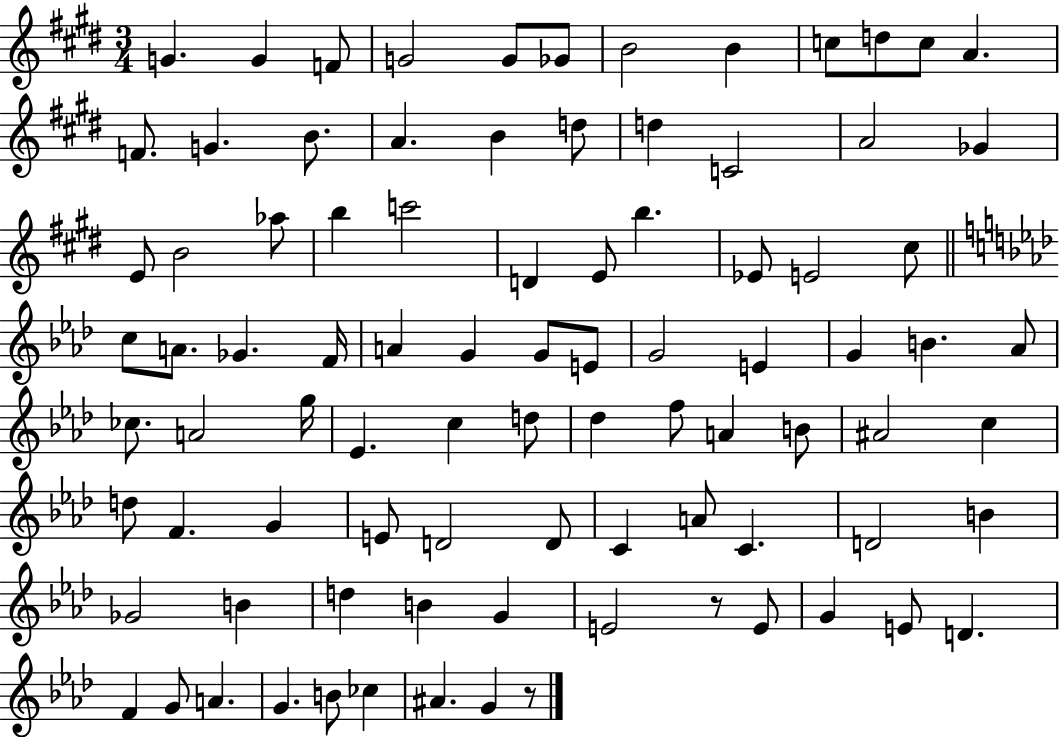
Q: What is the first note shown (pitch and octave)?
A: G4